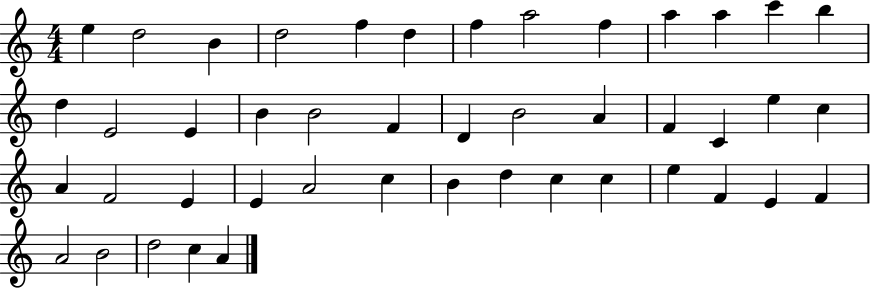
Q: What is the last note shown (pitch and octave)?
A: A4